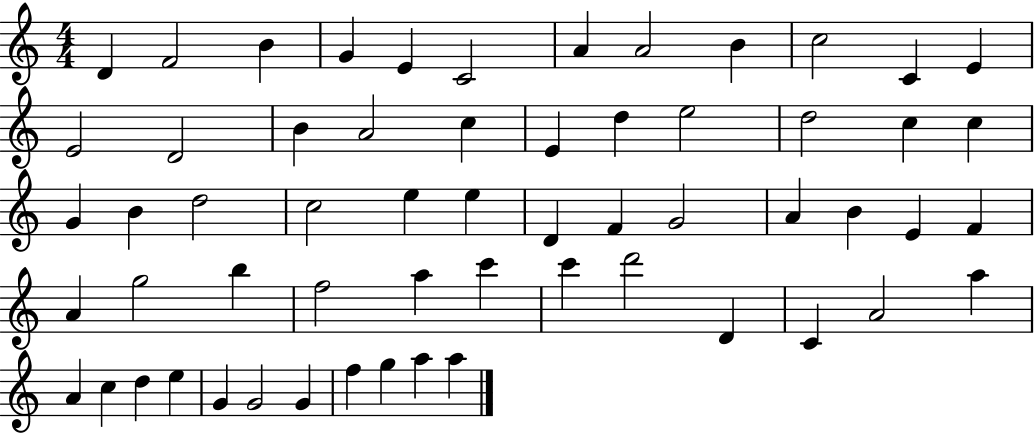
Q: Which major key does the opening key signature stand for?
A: C major